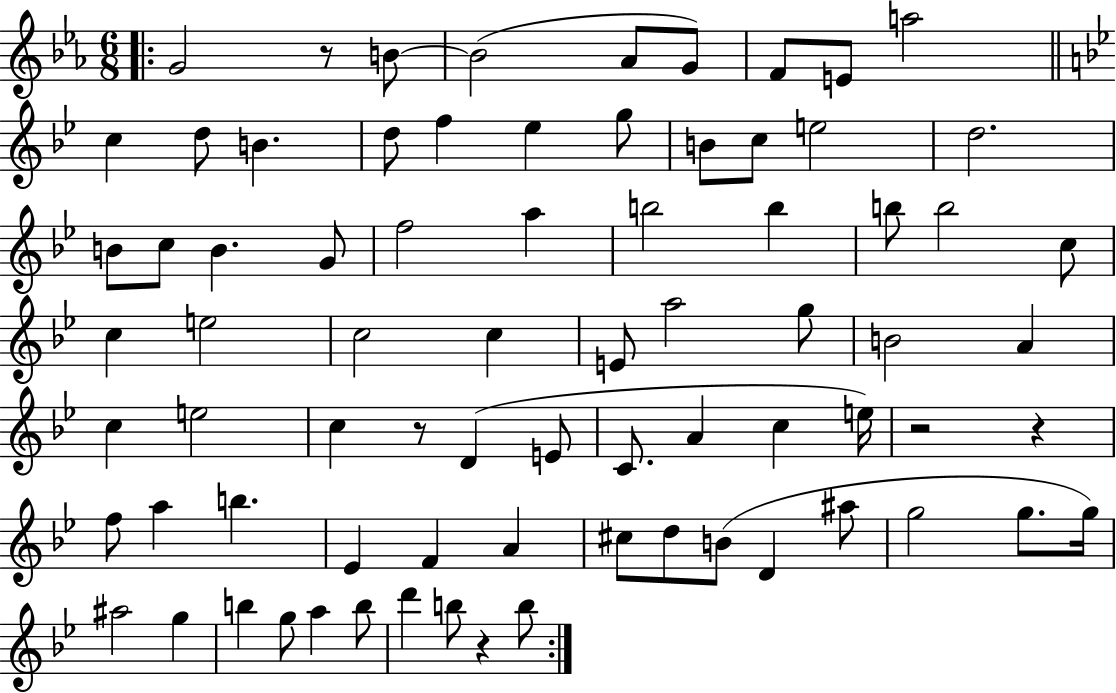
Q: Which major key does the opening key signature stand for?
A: Eb major